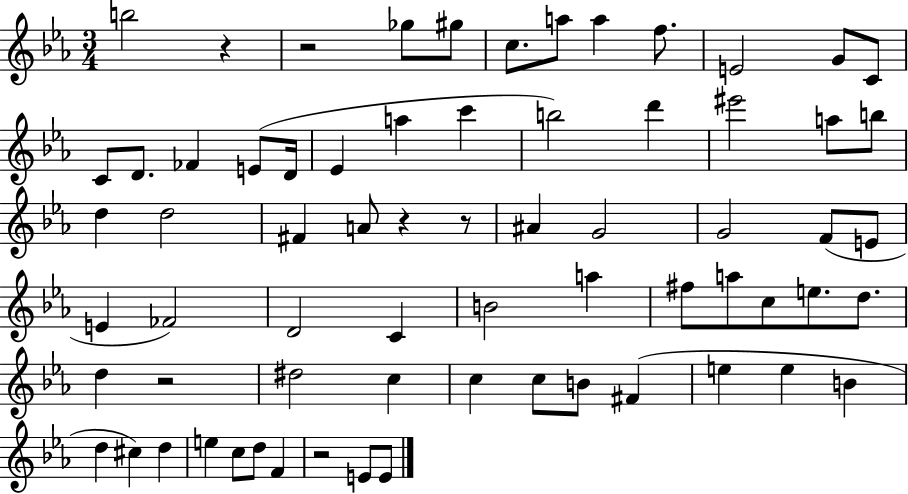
B5/h R/q R/h Gb5/e G#5/e C5/e. A5/e A5/q F5/e. E4/h G4/e C4/e C4/e D4/e. Fb4/q E4/e D4/s Eb4/q A5/q C6/q B5/h D6/q E#6/h A5/e B5/e D5/q D5/h F#4/q A4/e R/q R/e A#4/q G4/h G4/h F4/e E4/e E4/q Fb4/h D4/h C4/q B4/h A5/q F#5/e A5/e C5/e E5/e. D5/e. D5/q R/h D#5/h C5/q C5/q C5/e B4/e F#4/q E5/q E5/q B4/q D5/q C#5/q D5/q E5/q C5/e D5/e F4/q R/h E4/e E4/e